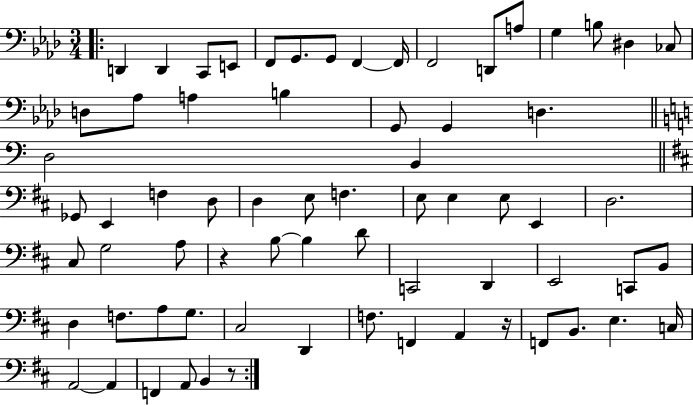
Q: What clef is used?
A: bass